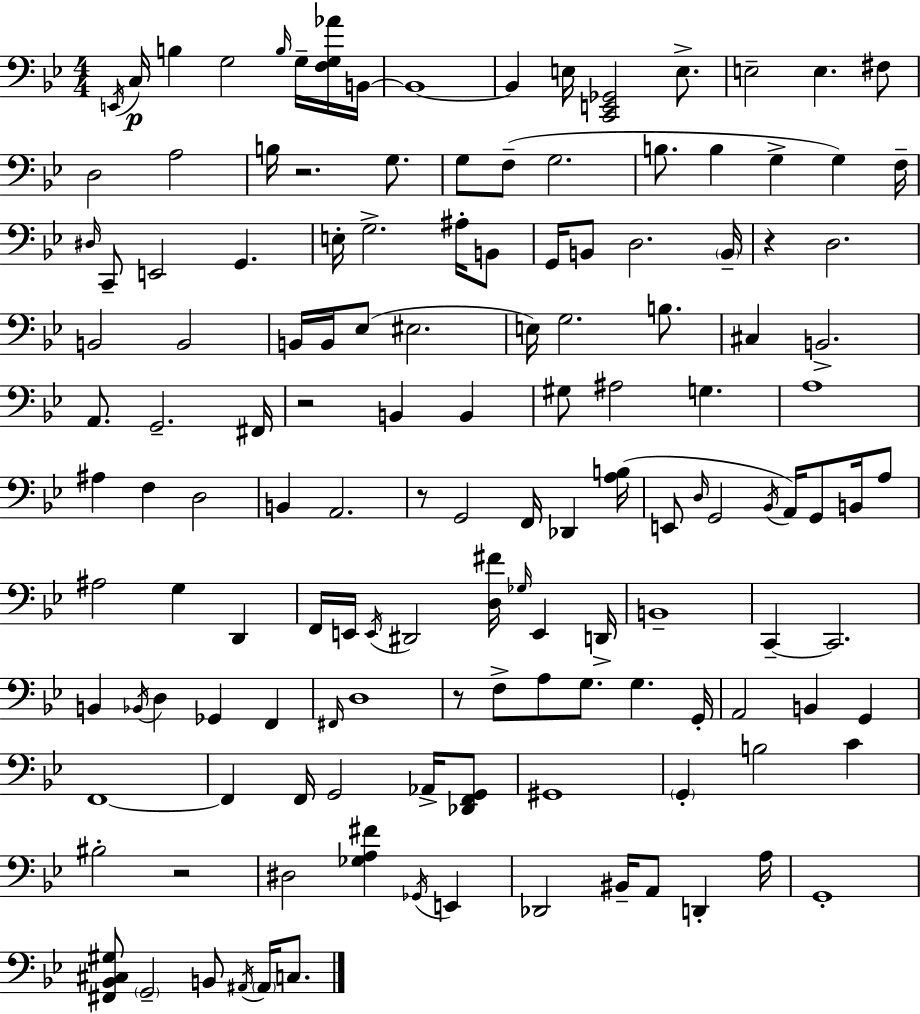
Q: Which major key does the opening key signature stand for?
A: Bb major